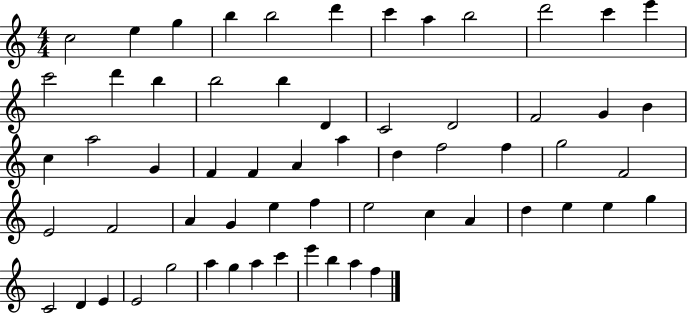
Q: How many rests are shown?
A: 0